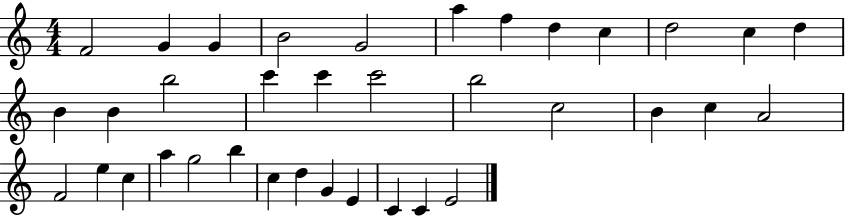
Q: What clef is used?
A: treble